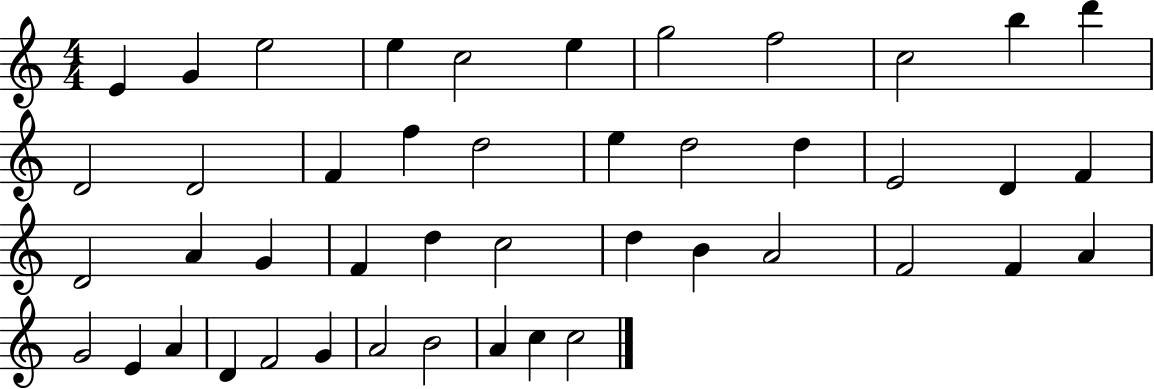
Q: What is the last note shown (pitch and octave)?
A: C5